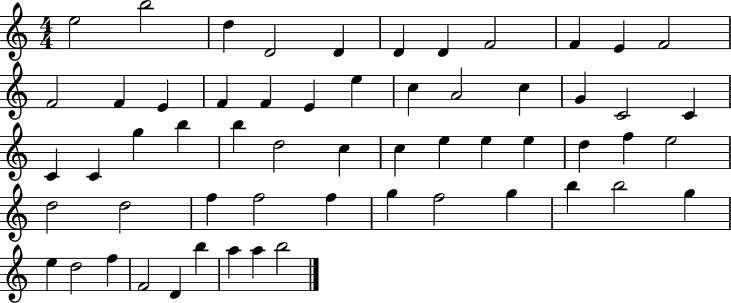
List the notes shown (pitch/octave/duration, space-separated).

E5/h B5/h D5/q D4/h D4/q D4/q D4/q F4/h F4/q E4/q F4/h F4/h F4/q E4/q F4/q F4/q E4/q E5/q C5/q A4/h C5/q G4/q C4/h C4/q C4/q C4/q G5/q B5/q B5/q D5/h C5/q C5/q E5/q E5/q E5/q D5/q F5/q E5/h D5/h D5/h F5/q F5/h F5/q G5/q F5/h G5/q B5/q B5/h G5/q E5/q D5/h F5/q F4/h D4/q B5/q A5/q A5/q B5/h